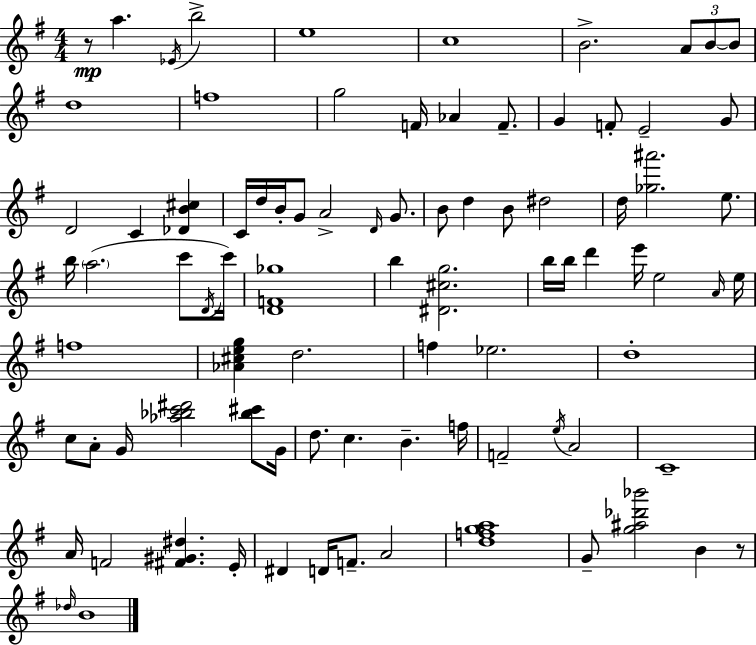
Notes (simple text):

R/e A5/q. {Eb4/s} B5/h E5/w C5/w B4/h. 3(A4/e B4/e B4/e) D5/w F5/w G5/h F4/s Ab4/q F4/e. G4/q F4/e E4/h G4/e D4/h C4/q [Db4,B4,C#5]/q C4/s D5/s B4/s G4/e A4/h {D4/s} G4/e. B4/e D5/q B4/e D#5/h D5/s [Gb5,A#6]/h. E5/e. B5/s A5/h. C6/e {D4/s} C6/s [D4,F4,Gb5]/w B5/q [D#4,C#5,G5]/h. B5/s B5/s D6/q E6/s E5/h {A4/s} E5/s F5/w [Ab4,C#5,E5,G5]/q D5/h. F5/q Eb5/h. D5/w C5/e A4/e G4/s [Ab5,Bb5,C6,D#6]/h [Bb5,C#6]/e G4/s D5/e. C5/q. B4/q. F5/s F4/h {E5/s} A4/h C4/w A4/s F4/h [F#4,G#4,D#5]/q. E4/s D#4/q D4/s F4/e. A4/h [D5,F5,G5,A5]/w G4/e [G5,A#5,Db6,Bb6]/h B4/q R/e {Db5/s} B4/w